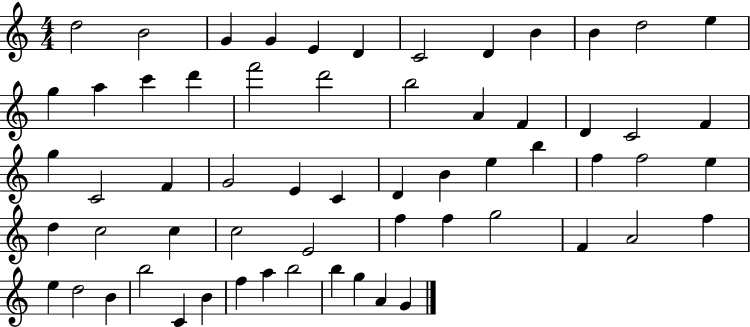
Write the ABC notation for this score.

X:1
T:
M:4/4
L:1/8
K:C
d4 B4 | G2 G2 E2 D2 | C4 D2 B2 | B2 d4 e2 |
g2 a2 c'2 d'2 | f'4 d'4 | b4 A2 F2 | D2 C4 F2 |
g2 C4 F2 | G4 E2 C2 | D2 B2 e2 b2 | f2 f4 e2 |
d2 c4 c2 | c4 E4 | f2 f2 g4 | F2 A4 f2 |
e2 d4 B2 | b4 C2 B2 | f2 a2 b4 | b2 g2 A2 G2 |]